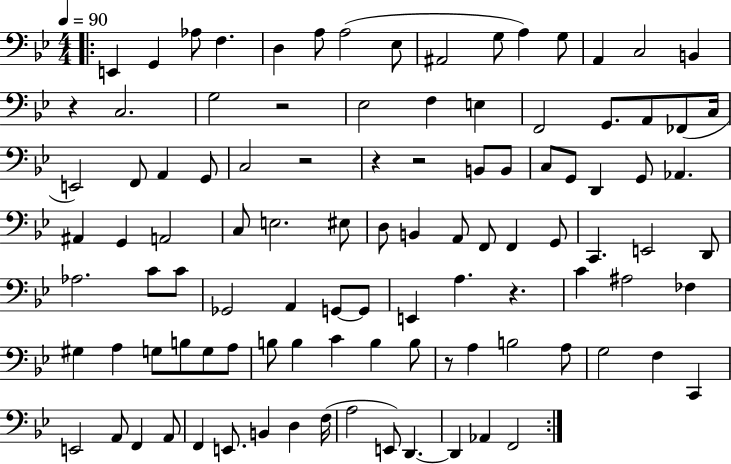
E2/q G2/q Ab3/e F3/q. D3/q A3/e A3/h Eb3/e A#2/h G3/e A3/q G3/e A2/q C3/h B2/q R/q C3/h. G3/h R/h Eb3/h F3/q E3/q F2/h G2/e. A2/e Fb2/e C3/s E2/h F2/e A2/q G2/e C3/h R/h R/q R/h B2/e B2/e C3/e G2/e D2/q G2/e Ab2/q. A#2/q G2/q A2/h C3/e E3/h. E#3/e D3/e B2/q A2/e F2/e F2/q G2/e C2/q. E2/h D2/e Ab3/h. C4/e C4/e Gb2/h A2/q G2/e G2/e E2/q A3/q. R/q. C4/q A#3/h Fb3/q G#3/q A3/q G3/e B3/e G3/e A3/e B3/e B3/q C4/q B3/q B3/e R/e A3/q B3/h A3/e G3/h F3/q C2/q E2/h A2/e F2/q A2/e F2/q E2/e. B2/q D3/q F3/s A3/h E2/e D2/q. D2/q Ab2/q F2/h